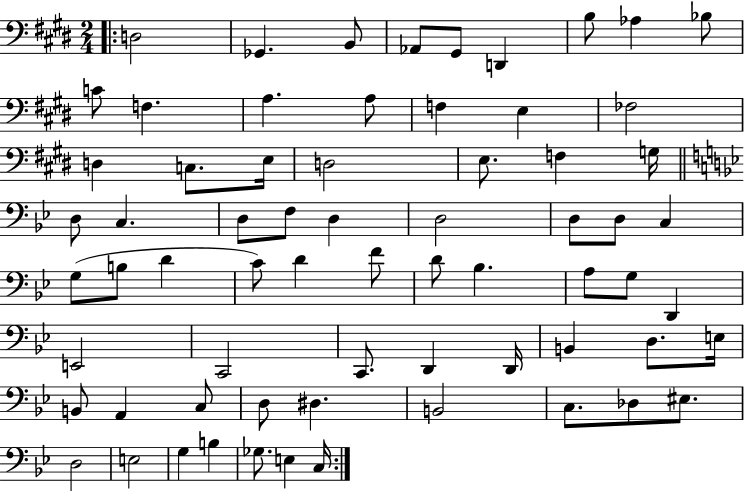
X:1
T:
M:2/4
L:1/8
K:E clef=bass
|: =D,4 | _G,,3 B,, | _A,, G,, =D,,2 | B, _A,2 _B, |
=C =F,3 | A,3 A, | =F,2 E,2 | _F,4 |
=D,2 =C,3/2 E,/2 | =D,4 | E,3/2 =F,2 =G,/2 ||
K:Bb clef=bass
D, C,3 | D, F, D,2 | D,4 | D, D, C,2 |
(G, =B, D2 | C) D2 F | D B,3 | A, G, D,,2 |
=E,,4 | C,,4 | C,,3/2 D,,2 D,,/2 | =B,,2 D,3/2 =E,/2 |
=B,, A,,2 C, | D, ^D,3 | =B,,4 | C,3/2 _D, ^E,3/2 |
D,4 | =E,4 | G,2 =B,2 | _G,3/2 =E,2 C,/2 :|